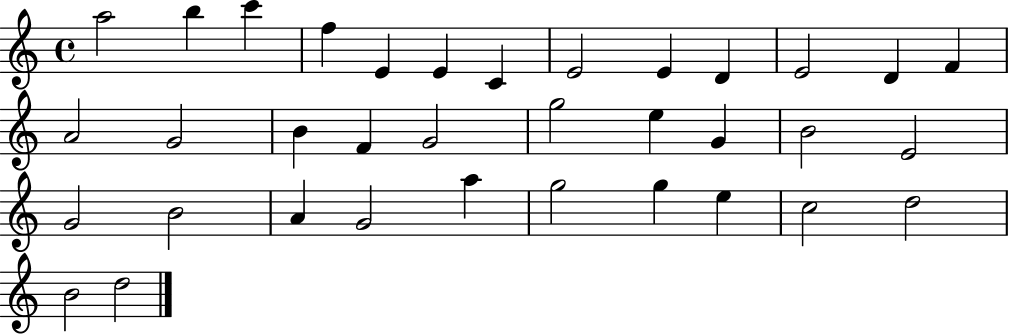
X:1
T:
M:C
L:1/8
K:C
a4 b2 c'2 | f2 E2 E2 C2 | E4 E2 D2 | E4 D2 F2 |
A4 G4 | B2 F2 G4 | g4 e2 G2 | B4 E4 |
G4 B4 | A2 G4 a2 | g4 g2 e2 | c4 d4 |
B4 d4 |]